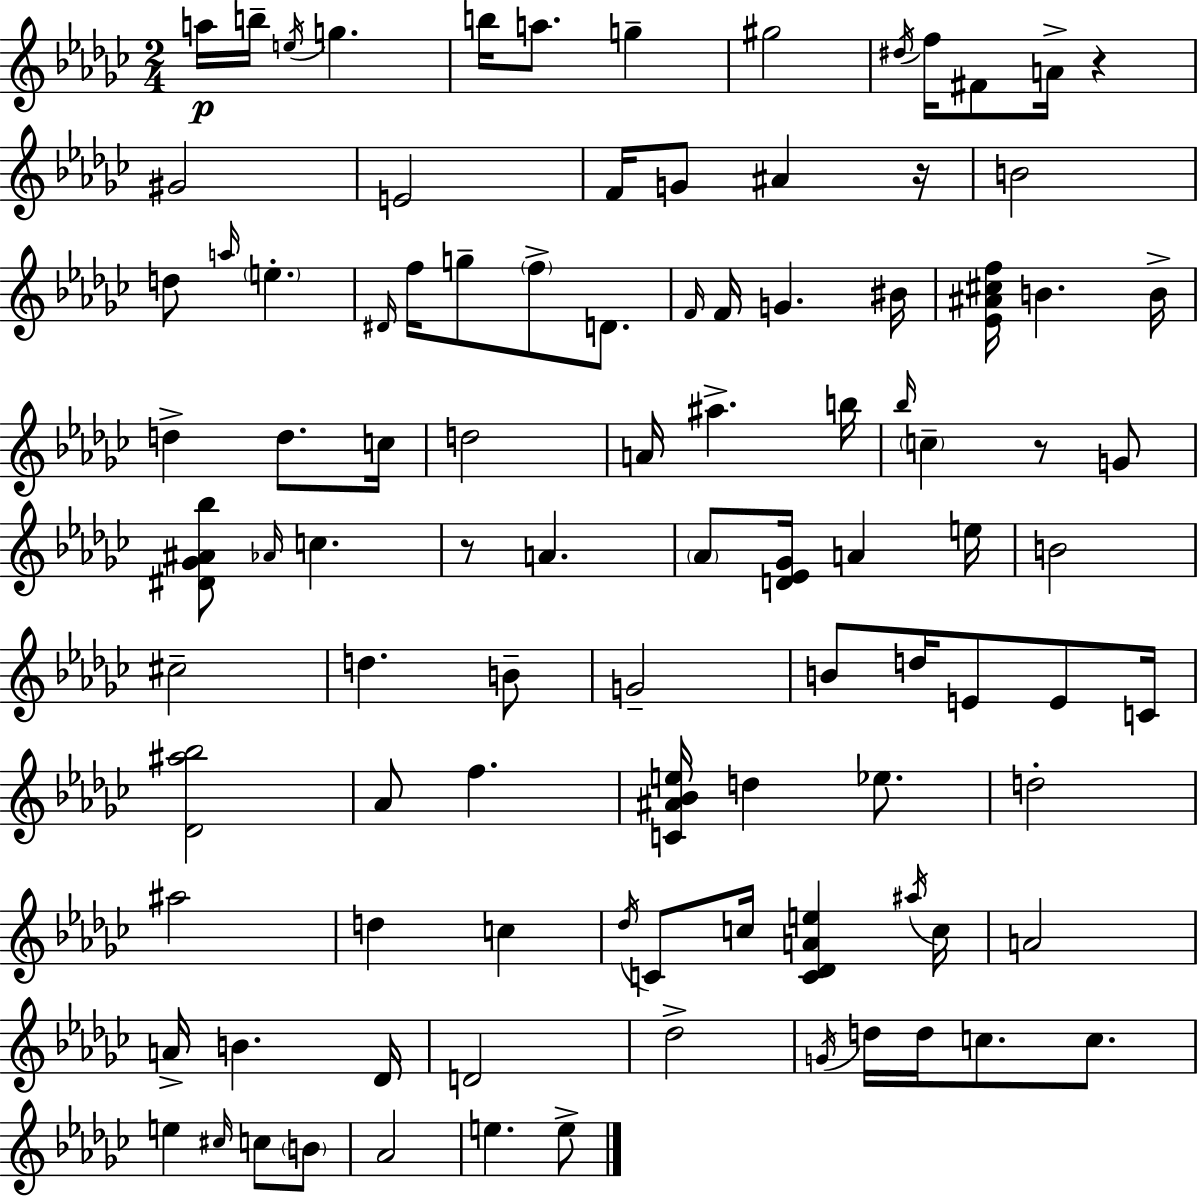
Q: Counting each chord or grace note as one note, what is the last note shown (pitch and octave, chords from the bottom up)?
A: E5